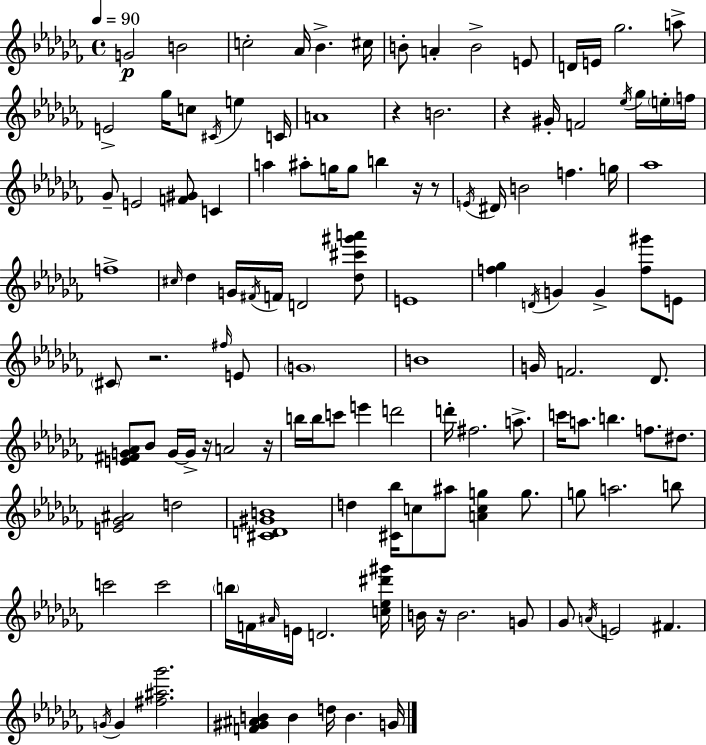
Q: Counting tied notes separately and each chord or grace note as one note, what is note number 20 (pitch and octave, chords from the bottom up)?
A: C4